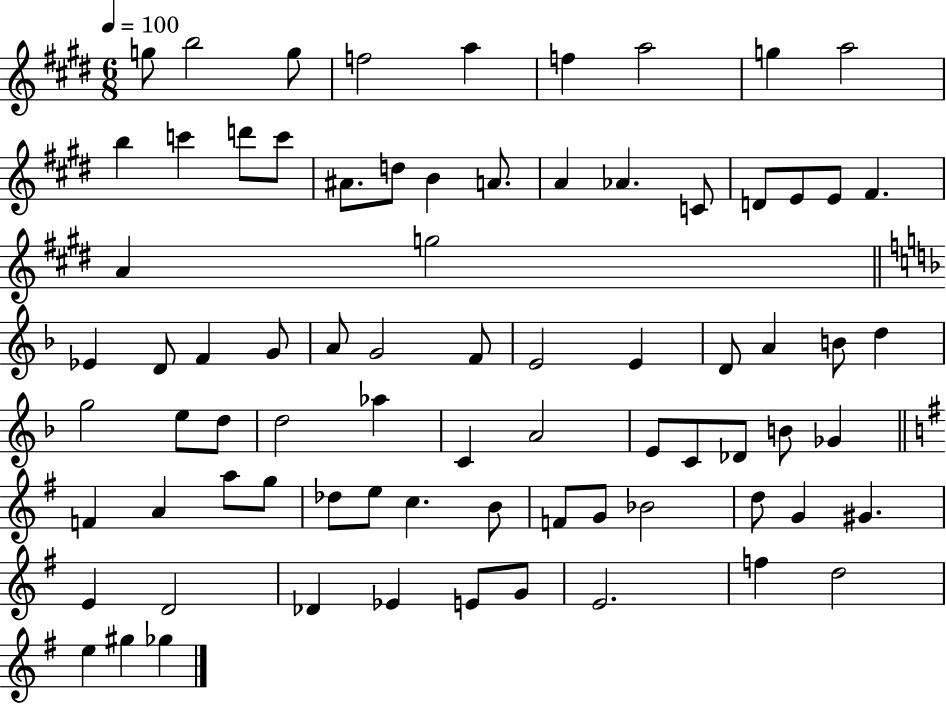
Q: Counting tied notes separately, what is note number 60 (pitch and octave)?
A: F4